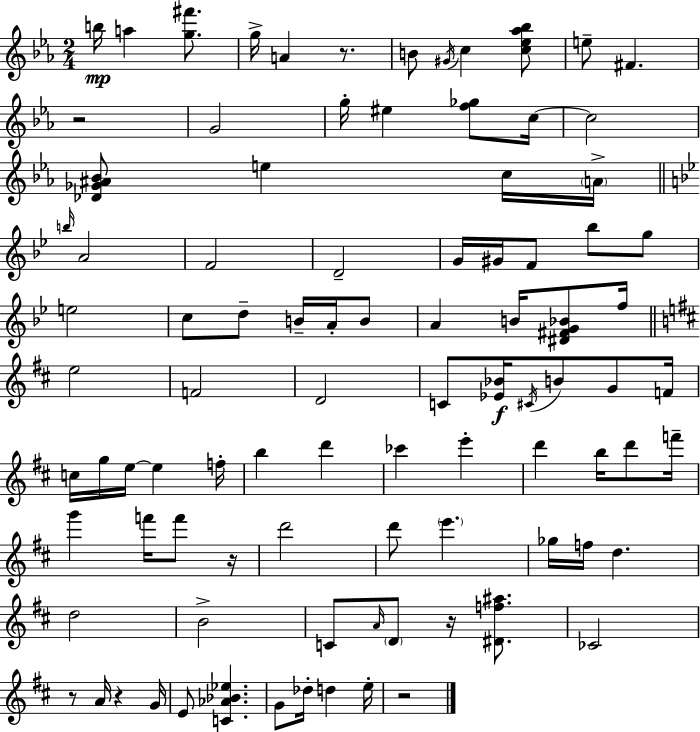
{
  \clef treble
  \numericTimeSignature
  \time 2/4
  \key c \minor
  b''16\mp a''4 <g'' fis'''>8. | g''16-> a'4 r8. | b'8 \acciaccatura { gis'16 } c''4 <c'' ees'' aes'' bes''>8 | e''8-- fis'4. | \break r2 | g'2 | g''16-. eis''4 <f'' ges''>8 c''16~ | c''2 | \break <des' ges' ais' bes'>8 e''4 c''16 \parenthesize a'16-> | \bar "||" \break \key g \minor \grace { b''16 } a'2 | f'2 | d'2-- | g'16 gis'16 f'8 bes''8 g''8 | \break e''2 | c''8 d''8-- b'16-- a'16-. b'8 | a'4 b'16 <dis' fis' g' bes'>8 f''16 | \bar "||" \break \key d \major e''2 | f'2 | d'2 | c'8 <ees' bes'>16\f \acciaccatura { cis'16 } b'8 g'8 f'16 | \break c''16 g''16 e''16~ e''4 f''16-. | b''4 d'''4 | ces'''4 e'''4-. | d'''4 b''16 d'''8 f'''16-- | \break g'''4 f'''16 f'''8 r16 | d'''2 | d'''8 \parenthesize e'''4. | ges''16 f''16 d''4. | \break d''2 | b'2-> | c'8 \grace { a'16 } \parenthesize d'8 r16 <dis' f'' ais''>8. | ces'2 | \break r8 a'16 r4 g'16 | e'8 <c' aes' bes' ees''>4. | g'8 des''16-. d''4 e''16-. | r2 | \break \bar "|."
}